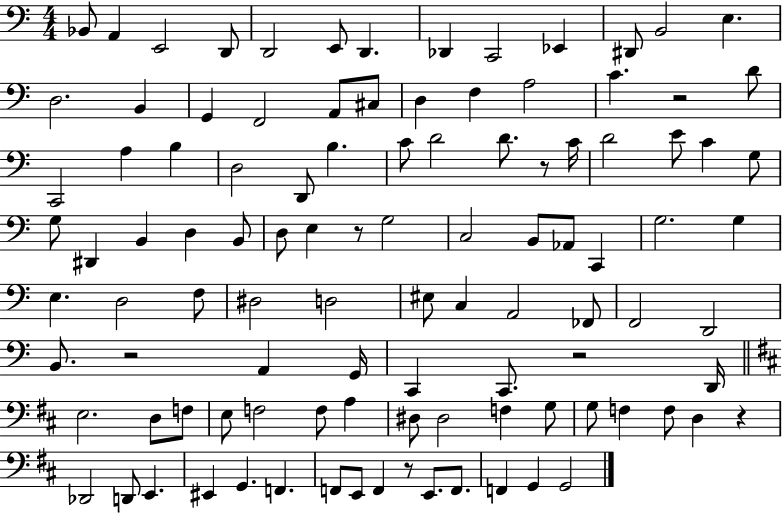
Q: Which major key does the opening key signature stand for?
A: C major